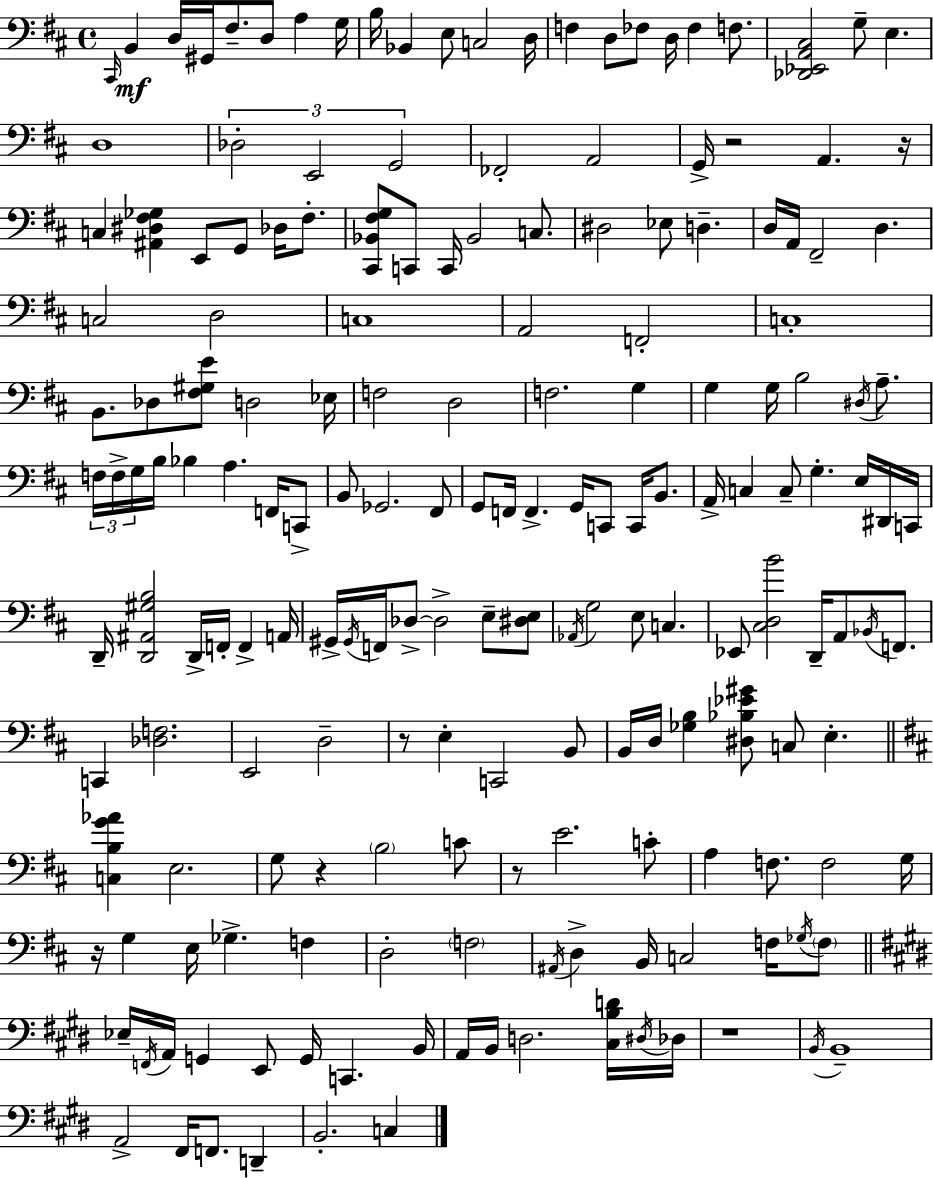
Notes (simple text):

{C#2/s} B2/q D3/s G#2/s F#3/e. D3/e A3/q G3/s B3/s Bb2/q E3/e C3/h D3/s F3/q D3/e Fb3/e D3/s Fb3/q F3/e. [Db2,Eb2,A2,C#3]/h G3/e E3/q. D3/w 3(Db3/h E2/h G2/h) Fb2/h A2/h G2/s R/h A2/q. R/s C3/q [A#2,D#3,F#3,Gb3]/q E2/e G2/e Db3/s F#3/e. [C#2,Bb2,F#3,G3]/e C2/e C2/s Bb2/h C3/e. D#3/h Eb3/e D3/q. D3/s A2/s F#2/h D3/q. C3/h D3/h C3/w A2/h F2/h C3/w B2/e. Db3/e [F#3,G#3,E4]/e D3/h Eb3/s F3/h D3/h F3/h. G3/q G3/q G3/s B3/h {D#3/s} A3/e. 3(F3/s F3/s G3/s) B3/s Bb3/q A3/q. F2/s C2/e B2/e Gb2/h. F#2/e G2/e F2/s F2/q. G2/s C2/e C2/s B2/e. A2/s C3/q C3/e G3/q. E3/s D#2/s C2/s D2/s [D2,A#2,G#3,B3]/h D2/s F2/s F2/q A2/s G#2/s {G#2/s} F2/s Db3/e Db3/h E3/e [D#3,E3]/e {Ab2/s} G3/h E3/e C3/q. Eb2/e [C#3,D3,B4]/h D2/s A2/e {Bb2/s} F2/e. C2/q [Db3,F3]/h. E2/h D3/h R/e E3/q C2/h B2/e B2/s D3/s [Gb3,B3]/q [D#3,Bb3,Eb4,G#4]/e C3/e E3/q. [C3,B3,G4,Ab4]/q E3/h. G3/e R/q B3/h C4/e R/e E4/h. C4/e A3/q F3/e. F3/h G3/s R/s G3/q E3/s Gb3/q. F3/q D3/h F3/h {A#2/s} D3/q B2/s C3/h F3/s {Gb3/s} F3/e Eb3/s {F2/s} A2/s G2/q E2/e G2/s C2/q. B2/s A2/s B2/s D3/h. [C#3,B3,D4]/s {D#3/s} Db3/s R/w {B2/s} B2/w A2/h F#2/s F2/e. D2/q B2/h. C3/q